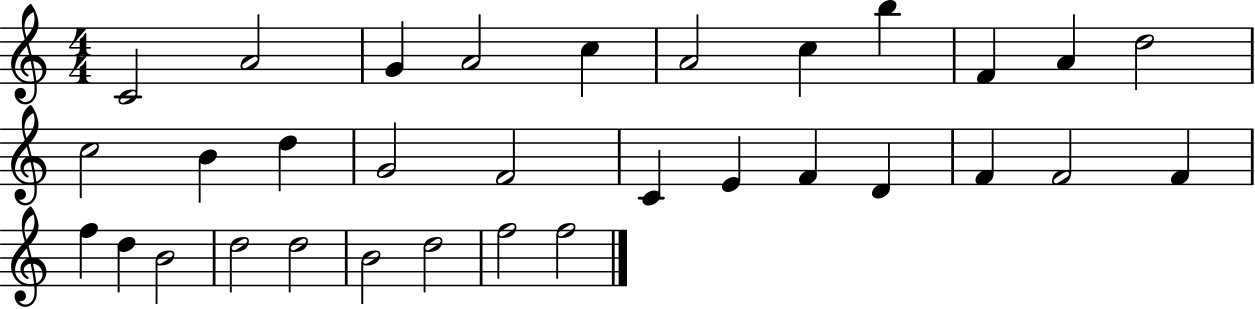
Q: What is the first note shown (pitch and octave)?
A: C4